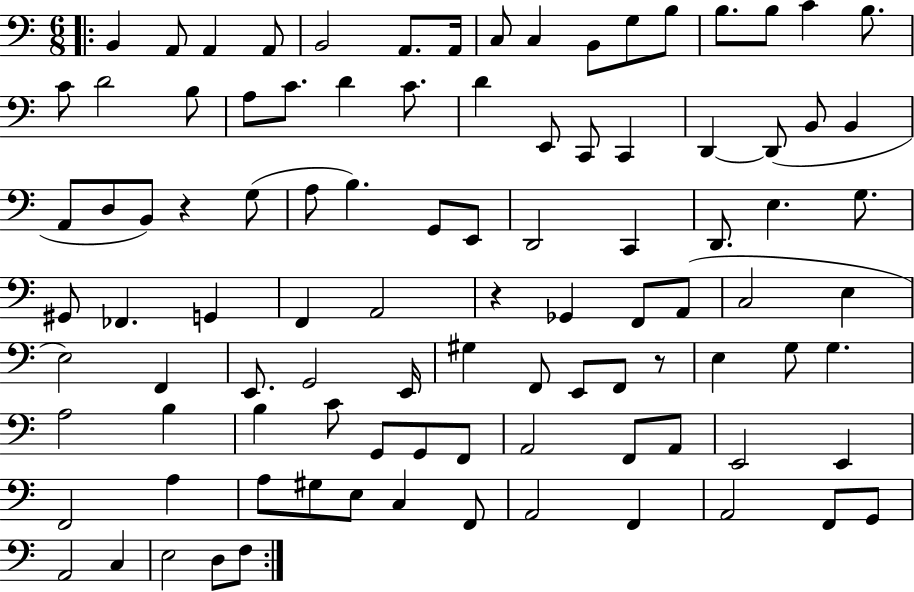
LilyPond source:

{
  \clef bass
  \numericTimeSignature
  \time 6/8
  \key c \major
  \repeat volta 2 { \bar ".|:" b,4 a,8 a,4 a,8 | b,2 a,8. a,16 | c8 c4 b,8 g8 b8 | b8. b8 c'4 b8. | \break c'8 d'2 b8 | a8 c'8. d'4 c'8. | d'4 e,8 c,8 c,4 | d,4~ d,8( b,8 b,4 | \break a,8 d8 b,8) r4 g8( | a8 b4.) g,8 e,8 | d,2 c,4 | d,8. e4. g8. | \break gis,8 fes,4. g,4 | f,4 a,2 | r4 ges,4 f,8 a,8( | c2 e4 | \break e2) f,4 | e,8. g,2 e,16 | gis4 f,8 e,8 f,8 r8 | e4 g8 g4. | \break a2 b4 | b4 c'8 g,8 g,8 f,8 | a,2 f,8 a,8 | e,2 e,4 | \break f,2 a4 | a8 gis8 e8 c4 f,8 | a,2 f,4 | a,2 f,8 g,8 | \break a,2 c4 | e2 d8 f8 | }
}